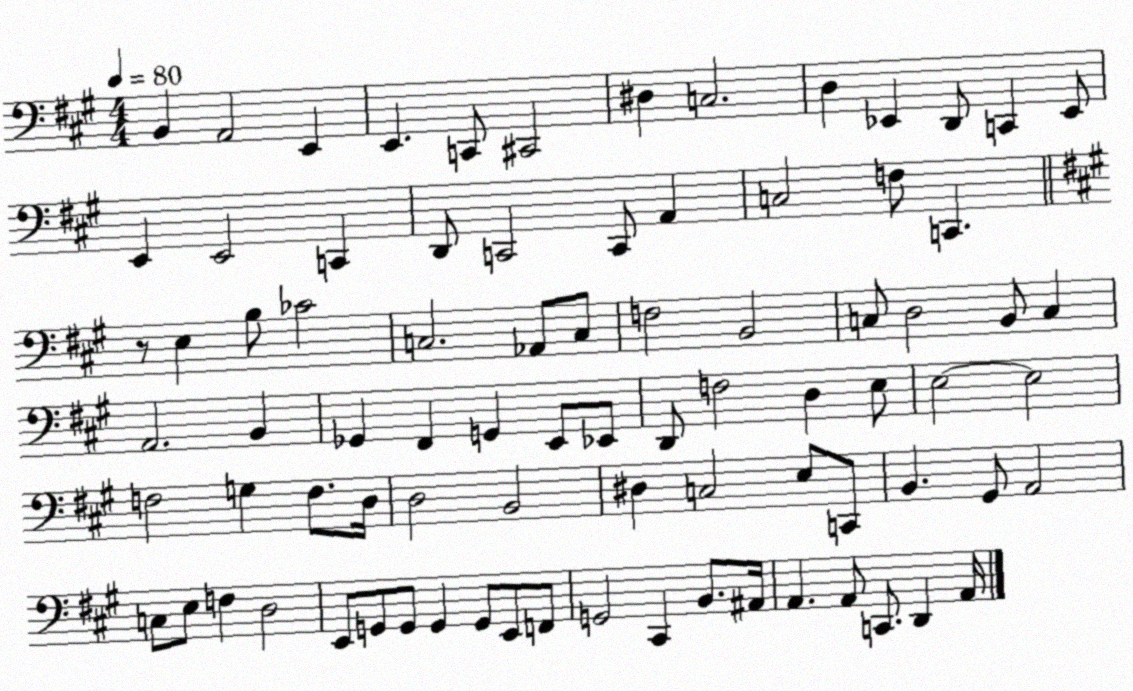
X:1
T:
M:4/4
L:1/8
Q:1/4=80
K:A clef=bass
B,,2 A,,4 E,,2 | E,,3 =C,, ^C,,4 | ^D,2 =C,6 | D,2 _E,,2 D,, =C,,2 _E,, |
E,,2 E,,4 =C,,2 | D,, =C,,4 =C,, A,,2 | =C,4 =F, =C,,3 ||
K:A clef=bass
z E,2 B, _C4 | =C,6 _A,, =C, | =F,4 B,,4 | =C, D,4 B,, =C,2 |
A,,6 B,,2 | _G,,2 F,,2 =G,,2 E,, _E,, | D,, =F,4 D,2 E, | E,4- E,4 |
=F,4 =G,2 =F,3/2 D,/2 | D,4 B,,4 | ^D,2 =C,4 E, =C,, | B,,3 G,, A,,4 |
=C, E, =F,2 D,4 | E,, =G,, =G,, =G,,2 =G,, E,, =F,, | =G,,4 C,,2 B,,3/2 ^A,,/2 | A,,3 A,, =C,,3/2 D,,2 A,,/2 |]